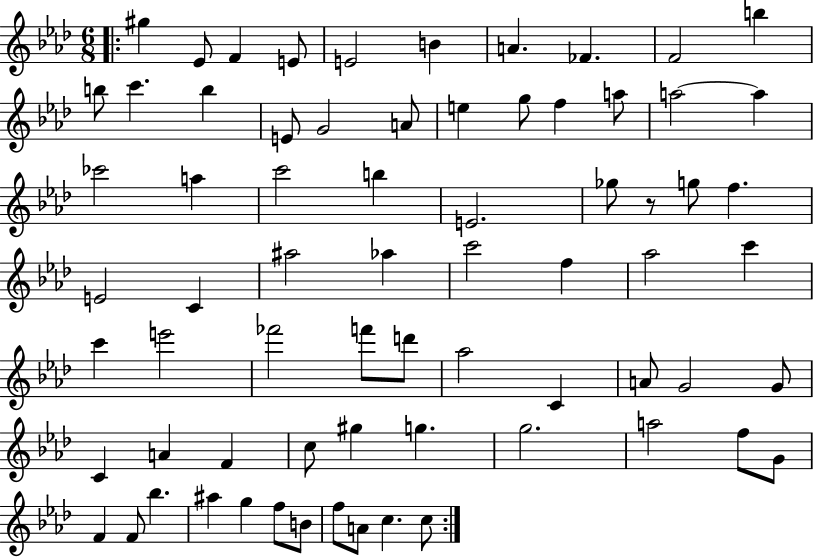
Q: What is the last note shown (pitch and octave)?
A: C5